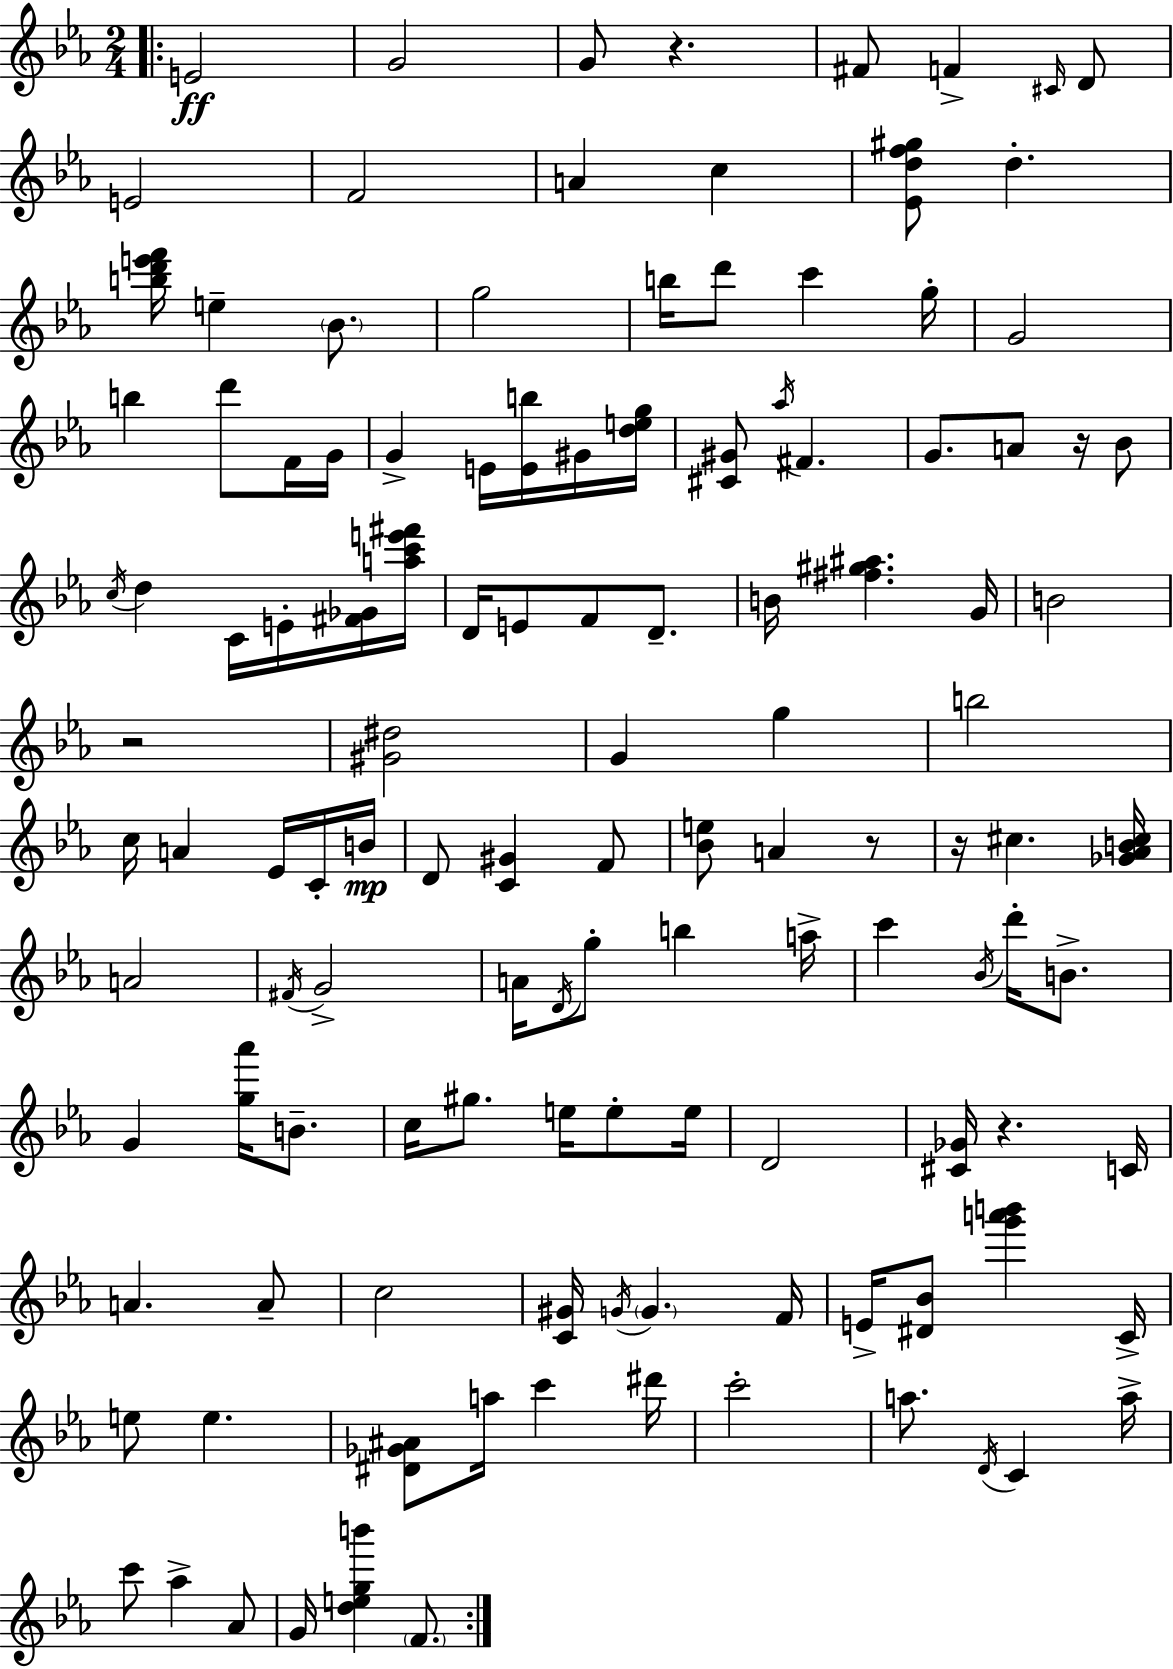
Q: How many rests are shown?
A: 6